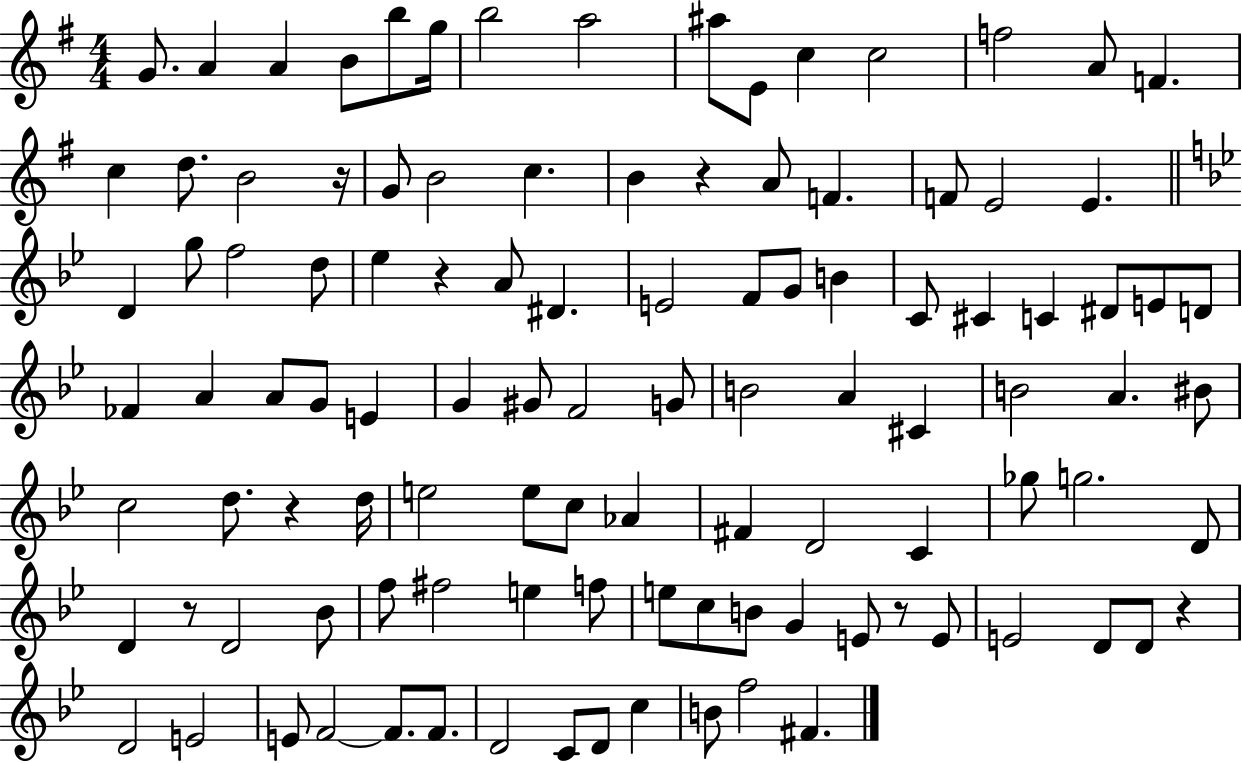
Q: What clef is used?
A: treble